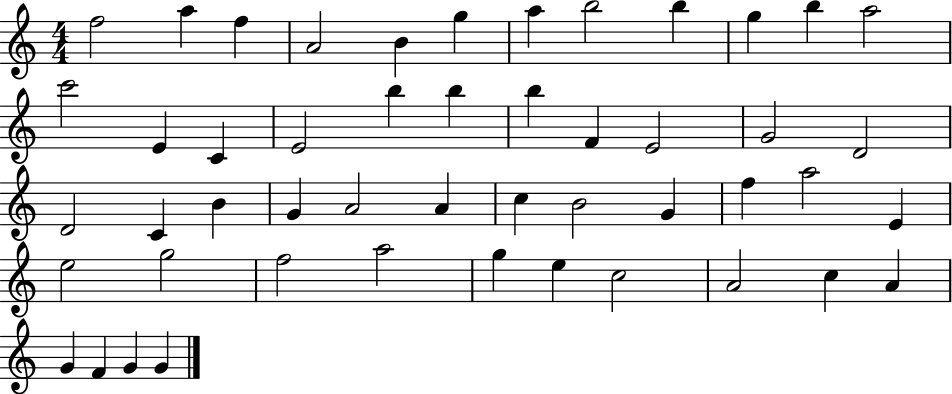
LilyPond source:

{
  \clef treble
  \numericTimeSignature
  \time 4/4
  \key c \major
  f''2 a''4 f''4 | a'2 b'4 g''4 | a''4 b''2 b''4 | g''4 b''4 a''2 | \break c'''2 e'4 c'4 | e'2 b''4 b''4 | b''4 f'4 e'2 | g'2 d'2 | \break d'2 c'4 b'4 | g'4 a'2 a'4 | c''4 b'2 g'4 | f''4 a''2 e'4 | \break e''2 g''2 | f''2 a''2 | g''4 e''4 c''2 | a'2 c''4 a'4 | \break g'4 f'4 g'4 g'4 | \bar "|."
}